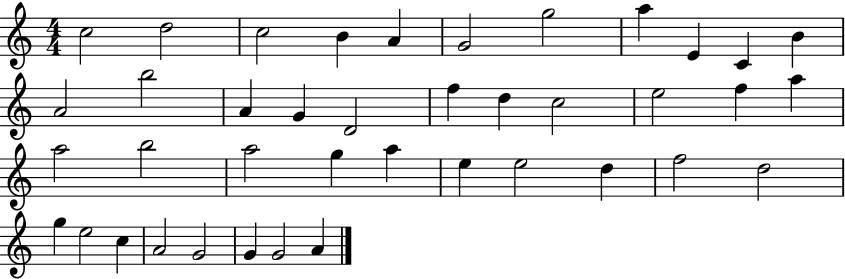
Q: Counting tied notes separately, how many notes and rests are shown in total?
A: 40